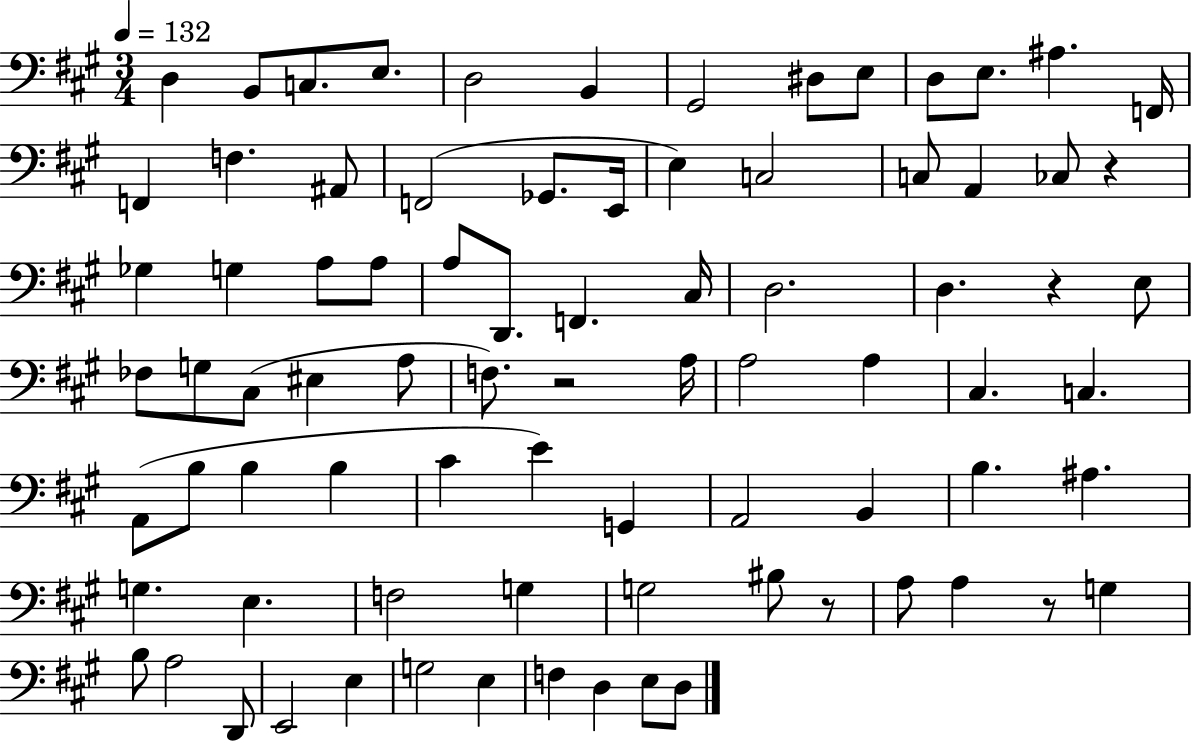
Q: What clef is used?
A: bass